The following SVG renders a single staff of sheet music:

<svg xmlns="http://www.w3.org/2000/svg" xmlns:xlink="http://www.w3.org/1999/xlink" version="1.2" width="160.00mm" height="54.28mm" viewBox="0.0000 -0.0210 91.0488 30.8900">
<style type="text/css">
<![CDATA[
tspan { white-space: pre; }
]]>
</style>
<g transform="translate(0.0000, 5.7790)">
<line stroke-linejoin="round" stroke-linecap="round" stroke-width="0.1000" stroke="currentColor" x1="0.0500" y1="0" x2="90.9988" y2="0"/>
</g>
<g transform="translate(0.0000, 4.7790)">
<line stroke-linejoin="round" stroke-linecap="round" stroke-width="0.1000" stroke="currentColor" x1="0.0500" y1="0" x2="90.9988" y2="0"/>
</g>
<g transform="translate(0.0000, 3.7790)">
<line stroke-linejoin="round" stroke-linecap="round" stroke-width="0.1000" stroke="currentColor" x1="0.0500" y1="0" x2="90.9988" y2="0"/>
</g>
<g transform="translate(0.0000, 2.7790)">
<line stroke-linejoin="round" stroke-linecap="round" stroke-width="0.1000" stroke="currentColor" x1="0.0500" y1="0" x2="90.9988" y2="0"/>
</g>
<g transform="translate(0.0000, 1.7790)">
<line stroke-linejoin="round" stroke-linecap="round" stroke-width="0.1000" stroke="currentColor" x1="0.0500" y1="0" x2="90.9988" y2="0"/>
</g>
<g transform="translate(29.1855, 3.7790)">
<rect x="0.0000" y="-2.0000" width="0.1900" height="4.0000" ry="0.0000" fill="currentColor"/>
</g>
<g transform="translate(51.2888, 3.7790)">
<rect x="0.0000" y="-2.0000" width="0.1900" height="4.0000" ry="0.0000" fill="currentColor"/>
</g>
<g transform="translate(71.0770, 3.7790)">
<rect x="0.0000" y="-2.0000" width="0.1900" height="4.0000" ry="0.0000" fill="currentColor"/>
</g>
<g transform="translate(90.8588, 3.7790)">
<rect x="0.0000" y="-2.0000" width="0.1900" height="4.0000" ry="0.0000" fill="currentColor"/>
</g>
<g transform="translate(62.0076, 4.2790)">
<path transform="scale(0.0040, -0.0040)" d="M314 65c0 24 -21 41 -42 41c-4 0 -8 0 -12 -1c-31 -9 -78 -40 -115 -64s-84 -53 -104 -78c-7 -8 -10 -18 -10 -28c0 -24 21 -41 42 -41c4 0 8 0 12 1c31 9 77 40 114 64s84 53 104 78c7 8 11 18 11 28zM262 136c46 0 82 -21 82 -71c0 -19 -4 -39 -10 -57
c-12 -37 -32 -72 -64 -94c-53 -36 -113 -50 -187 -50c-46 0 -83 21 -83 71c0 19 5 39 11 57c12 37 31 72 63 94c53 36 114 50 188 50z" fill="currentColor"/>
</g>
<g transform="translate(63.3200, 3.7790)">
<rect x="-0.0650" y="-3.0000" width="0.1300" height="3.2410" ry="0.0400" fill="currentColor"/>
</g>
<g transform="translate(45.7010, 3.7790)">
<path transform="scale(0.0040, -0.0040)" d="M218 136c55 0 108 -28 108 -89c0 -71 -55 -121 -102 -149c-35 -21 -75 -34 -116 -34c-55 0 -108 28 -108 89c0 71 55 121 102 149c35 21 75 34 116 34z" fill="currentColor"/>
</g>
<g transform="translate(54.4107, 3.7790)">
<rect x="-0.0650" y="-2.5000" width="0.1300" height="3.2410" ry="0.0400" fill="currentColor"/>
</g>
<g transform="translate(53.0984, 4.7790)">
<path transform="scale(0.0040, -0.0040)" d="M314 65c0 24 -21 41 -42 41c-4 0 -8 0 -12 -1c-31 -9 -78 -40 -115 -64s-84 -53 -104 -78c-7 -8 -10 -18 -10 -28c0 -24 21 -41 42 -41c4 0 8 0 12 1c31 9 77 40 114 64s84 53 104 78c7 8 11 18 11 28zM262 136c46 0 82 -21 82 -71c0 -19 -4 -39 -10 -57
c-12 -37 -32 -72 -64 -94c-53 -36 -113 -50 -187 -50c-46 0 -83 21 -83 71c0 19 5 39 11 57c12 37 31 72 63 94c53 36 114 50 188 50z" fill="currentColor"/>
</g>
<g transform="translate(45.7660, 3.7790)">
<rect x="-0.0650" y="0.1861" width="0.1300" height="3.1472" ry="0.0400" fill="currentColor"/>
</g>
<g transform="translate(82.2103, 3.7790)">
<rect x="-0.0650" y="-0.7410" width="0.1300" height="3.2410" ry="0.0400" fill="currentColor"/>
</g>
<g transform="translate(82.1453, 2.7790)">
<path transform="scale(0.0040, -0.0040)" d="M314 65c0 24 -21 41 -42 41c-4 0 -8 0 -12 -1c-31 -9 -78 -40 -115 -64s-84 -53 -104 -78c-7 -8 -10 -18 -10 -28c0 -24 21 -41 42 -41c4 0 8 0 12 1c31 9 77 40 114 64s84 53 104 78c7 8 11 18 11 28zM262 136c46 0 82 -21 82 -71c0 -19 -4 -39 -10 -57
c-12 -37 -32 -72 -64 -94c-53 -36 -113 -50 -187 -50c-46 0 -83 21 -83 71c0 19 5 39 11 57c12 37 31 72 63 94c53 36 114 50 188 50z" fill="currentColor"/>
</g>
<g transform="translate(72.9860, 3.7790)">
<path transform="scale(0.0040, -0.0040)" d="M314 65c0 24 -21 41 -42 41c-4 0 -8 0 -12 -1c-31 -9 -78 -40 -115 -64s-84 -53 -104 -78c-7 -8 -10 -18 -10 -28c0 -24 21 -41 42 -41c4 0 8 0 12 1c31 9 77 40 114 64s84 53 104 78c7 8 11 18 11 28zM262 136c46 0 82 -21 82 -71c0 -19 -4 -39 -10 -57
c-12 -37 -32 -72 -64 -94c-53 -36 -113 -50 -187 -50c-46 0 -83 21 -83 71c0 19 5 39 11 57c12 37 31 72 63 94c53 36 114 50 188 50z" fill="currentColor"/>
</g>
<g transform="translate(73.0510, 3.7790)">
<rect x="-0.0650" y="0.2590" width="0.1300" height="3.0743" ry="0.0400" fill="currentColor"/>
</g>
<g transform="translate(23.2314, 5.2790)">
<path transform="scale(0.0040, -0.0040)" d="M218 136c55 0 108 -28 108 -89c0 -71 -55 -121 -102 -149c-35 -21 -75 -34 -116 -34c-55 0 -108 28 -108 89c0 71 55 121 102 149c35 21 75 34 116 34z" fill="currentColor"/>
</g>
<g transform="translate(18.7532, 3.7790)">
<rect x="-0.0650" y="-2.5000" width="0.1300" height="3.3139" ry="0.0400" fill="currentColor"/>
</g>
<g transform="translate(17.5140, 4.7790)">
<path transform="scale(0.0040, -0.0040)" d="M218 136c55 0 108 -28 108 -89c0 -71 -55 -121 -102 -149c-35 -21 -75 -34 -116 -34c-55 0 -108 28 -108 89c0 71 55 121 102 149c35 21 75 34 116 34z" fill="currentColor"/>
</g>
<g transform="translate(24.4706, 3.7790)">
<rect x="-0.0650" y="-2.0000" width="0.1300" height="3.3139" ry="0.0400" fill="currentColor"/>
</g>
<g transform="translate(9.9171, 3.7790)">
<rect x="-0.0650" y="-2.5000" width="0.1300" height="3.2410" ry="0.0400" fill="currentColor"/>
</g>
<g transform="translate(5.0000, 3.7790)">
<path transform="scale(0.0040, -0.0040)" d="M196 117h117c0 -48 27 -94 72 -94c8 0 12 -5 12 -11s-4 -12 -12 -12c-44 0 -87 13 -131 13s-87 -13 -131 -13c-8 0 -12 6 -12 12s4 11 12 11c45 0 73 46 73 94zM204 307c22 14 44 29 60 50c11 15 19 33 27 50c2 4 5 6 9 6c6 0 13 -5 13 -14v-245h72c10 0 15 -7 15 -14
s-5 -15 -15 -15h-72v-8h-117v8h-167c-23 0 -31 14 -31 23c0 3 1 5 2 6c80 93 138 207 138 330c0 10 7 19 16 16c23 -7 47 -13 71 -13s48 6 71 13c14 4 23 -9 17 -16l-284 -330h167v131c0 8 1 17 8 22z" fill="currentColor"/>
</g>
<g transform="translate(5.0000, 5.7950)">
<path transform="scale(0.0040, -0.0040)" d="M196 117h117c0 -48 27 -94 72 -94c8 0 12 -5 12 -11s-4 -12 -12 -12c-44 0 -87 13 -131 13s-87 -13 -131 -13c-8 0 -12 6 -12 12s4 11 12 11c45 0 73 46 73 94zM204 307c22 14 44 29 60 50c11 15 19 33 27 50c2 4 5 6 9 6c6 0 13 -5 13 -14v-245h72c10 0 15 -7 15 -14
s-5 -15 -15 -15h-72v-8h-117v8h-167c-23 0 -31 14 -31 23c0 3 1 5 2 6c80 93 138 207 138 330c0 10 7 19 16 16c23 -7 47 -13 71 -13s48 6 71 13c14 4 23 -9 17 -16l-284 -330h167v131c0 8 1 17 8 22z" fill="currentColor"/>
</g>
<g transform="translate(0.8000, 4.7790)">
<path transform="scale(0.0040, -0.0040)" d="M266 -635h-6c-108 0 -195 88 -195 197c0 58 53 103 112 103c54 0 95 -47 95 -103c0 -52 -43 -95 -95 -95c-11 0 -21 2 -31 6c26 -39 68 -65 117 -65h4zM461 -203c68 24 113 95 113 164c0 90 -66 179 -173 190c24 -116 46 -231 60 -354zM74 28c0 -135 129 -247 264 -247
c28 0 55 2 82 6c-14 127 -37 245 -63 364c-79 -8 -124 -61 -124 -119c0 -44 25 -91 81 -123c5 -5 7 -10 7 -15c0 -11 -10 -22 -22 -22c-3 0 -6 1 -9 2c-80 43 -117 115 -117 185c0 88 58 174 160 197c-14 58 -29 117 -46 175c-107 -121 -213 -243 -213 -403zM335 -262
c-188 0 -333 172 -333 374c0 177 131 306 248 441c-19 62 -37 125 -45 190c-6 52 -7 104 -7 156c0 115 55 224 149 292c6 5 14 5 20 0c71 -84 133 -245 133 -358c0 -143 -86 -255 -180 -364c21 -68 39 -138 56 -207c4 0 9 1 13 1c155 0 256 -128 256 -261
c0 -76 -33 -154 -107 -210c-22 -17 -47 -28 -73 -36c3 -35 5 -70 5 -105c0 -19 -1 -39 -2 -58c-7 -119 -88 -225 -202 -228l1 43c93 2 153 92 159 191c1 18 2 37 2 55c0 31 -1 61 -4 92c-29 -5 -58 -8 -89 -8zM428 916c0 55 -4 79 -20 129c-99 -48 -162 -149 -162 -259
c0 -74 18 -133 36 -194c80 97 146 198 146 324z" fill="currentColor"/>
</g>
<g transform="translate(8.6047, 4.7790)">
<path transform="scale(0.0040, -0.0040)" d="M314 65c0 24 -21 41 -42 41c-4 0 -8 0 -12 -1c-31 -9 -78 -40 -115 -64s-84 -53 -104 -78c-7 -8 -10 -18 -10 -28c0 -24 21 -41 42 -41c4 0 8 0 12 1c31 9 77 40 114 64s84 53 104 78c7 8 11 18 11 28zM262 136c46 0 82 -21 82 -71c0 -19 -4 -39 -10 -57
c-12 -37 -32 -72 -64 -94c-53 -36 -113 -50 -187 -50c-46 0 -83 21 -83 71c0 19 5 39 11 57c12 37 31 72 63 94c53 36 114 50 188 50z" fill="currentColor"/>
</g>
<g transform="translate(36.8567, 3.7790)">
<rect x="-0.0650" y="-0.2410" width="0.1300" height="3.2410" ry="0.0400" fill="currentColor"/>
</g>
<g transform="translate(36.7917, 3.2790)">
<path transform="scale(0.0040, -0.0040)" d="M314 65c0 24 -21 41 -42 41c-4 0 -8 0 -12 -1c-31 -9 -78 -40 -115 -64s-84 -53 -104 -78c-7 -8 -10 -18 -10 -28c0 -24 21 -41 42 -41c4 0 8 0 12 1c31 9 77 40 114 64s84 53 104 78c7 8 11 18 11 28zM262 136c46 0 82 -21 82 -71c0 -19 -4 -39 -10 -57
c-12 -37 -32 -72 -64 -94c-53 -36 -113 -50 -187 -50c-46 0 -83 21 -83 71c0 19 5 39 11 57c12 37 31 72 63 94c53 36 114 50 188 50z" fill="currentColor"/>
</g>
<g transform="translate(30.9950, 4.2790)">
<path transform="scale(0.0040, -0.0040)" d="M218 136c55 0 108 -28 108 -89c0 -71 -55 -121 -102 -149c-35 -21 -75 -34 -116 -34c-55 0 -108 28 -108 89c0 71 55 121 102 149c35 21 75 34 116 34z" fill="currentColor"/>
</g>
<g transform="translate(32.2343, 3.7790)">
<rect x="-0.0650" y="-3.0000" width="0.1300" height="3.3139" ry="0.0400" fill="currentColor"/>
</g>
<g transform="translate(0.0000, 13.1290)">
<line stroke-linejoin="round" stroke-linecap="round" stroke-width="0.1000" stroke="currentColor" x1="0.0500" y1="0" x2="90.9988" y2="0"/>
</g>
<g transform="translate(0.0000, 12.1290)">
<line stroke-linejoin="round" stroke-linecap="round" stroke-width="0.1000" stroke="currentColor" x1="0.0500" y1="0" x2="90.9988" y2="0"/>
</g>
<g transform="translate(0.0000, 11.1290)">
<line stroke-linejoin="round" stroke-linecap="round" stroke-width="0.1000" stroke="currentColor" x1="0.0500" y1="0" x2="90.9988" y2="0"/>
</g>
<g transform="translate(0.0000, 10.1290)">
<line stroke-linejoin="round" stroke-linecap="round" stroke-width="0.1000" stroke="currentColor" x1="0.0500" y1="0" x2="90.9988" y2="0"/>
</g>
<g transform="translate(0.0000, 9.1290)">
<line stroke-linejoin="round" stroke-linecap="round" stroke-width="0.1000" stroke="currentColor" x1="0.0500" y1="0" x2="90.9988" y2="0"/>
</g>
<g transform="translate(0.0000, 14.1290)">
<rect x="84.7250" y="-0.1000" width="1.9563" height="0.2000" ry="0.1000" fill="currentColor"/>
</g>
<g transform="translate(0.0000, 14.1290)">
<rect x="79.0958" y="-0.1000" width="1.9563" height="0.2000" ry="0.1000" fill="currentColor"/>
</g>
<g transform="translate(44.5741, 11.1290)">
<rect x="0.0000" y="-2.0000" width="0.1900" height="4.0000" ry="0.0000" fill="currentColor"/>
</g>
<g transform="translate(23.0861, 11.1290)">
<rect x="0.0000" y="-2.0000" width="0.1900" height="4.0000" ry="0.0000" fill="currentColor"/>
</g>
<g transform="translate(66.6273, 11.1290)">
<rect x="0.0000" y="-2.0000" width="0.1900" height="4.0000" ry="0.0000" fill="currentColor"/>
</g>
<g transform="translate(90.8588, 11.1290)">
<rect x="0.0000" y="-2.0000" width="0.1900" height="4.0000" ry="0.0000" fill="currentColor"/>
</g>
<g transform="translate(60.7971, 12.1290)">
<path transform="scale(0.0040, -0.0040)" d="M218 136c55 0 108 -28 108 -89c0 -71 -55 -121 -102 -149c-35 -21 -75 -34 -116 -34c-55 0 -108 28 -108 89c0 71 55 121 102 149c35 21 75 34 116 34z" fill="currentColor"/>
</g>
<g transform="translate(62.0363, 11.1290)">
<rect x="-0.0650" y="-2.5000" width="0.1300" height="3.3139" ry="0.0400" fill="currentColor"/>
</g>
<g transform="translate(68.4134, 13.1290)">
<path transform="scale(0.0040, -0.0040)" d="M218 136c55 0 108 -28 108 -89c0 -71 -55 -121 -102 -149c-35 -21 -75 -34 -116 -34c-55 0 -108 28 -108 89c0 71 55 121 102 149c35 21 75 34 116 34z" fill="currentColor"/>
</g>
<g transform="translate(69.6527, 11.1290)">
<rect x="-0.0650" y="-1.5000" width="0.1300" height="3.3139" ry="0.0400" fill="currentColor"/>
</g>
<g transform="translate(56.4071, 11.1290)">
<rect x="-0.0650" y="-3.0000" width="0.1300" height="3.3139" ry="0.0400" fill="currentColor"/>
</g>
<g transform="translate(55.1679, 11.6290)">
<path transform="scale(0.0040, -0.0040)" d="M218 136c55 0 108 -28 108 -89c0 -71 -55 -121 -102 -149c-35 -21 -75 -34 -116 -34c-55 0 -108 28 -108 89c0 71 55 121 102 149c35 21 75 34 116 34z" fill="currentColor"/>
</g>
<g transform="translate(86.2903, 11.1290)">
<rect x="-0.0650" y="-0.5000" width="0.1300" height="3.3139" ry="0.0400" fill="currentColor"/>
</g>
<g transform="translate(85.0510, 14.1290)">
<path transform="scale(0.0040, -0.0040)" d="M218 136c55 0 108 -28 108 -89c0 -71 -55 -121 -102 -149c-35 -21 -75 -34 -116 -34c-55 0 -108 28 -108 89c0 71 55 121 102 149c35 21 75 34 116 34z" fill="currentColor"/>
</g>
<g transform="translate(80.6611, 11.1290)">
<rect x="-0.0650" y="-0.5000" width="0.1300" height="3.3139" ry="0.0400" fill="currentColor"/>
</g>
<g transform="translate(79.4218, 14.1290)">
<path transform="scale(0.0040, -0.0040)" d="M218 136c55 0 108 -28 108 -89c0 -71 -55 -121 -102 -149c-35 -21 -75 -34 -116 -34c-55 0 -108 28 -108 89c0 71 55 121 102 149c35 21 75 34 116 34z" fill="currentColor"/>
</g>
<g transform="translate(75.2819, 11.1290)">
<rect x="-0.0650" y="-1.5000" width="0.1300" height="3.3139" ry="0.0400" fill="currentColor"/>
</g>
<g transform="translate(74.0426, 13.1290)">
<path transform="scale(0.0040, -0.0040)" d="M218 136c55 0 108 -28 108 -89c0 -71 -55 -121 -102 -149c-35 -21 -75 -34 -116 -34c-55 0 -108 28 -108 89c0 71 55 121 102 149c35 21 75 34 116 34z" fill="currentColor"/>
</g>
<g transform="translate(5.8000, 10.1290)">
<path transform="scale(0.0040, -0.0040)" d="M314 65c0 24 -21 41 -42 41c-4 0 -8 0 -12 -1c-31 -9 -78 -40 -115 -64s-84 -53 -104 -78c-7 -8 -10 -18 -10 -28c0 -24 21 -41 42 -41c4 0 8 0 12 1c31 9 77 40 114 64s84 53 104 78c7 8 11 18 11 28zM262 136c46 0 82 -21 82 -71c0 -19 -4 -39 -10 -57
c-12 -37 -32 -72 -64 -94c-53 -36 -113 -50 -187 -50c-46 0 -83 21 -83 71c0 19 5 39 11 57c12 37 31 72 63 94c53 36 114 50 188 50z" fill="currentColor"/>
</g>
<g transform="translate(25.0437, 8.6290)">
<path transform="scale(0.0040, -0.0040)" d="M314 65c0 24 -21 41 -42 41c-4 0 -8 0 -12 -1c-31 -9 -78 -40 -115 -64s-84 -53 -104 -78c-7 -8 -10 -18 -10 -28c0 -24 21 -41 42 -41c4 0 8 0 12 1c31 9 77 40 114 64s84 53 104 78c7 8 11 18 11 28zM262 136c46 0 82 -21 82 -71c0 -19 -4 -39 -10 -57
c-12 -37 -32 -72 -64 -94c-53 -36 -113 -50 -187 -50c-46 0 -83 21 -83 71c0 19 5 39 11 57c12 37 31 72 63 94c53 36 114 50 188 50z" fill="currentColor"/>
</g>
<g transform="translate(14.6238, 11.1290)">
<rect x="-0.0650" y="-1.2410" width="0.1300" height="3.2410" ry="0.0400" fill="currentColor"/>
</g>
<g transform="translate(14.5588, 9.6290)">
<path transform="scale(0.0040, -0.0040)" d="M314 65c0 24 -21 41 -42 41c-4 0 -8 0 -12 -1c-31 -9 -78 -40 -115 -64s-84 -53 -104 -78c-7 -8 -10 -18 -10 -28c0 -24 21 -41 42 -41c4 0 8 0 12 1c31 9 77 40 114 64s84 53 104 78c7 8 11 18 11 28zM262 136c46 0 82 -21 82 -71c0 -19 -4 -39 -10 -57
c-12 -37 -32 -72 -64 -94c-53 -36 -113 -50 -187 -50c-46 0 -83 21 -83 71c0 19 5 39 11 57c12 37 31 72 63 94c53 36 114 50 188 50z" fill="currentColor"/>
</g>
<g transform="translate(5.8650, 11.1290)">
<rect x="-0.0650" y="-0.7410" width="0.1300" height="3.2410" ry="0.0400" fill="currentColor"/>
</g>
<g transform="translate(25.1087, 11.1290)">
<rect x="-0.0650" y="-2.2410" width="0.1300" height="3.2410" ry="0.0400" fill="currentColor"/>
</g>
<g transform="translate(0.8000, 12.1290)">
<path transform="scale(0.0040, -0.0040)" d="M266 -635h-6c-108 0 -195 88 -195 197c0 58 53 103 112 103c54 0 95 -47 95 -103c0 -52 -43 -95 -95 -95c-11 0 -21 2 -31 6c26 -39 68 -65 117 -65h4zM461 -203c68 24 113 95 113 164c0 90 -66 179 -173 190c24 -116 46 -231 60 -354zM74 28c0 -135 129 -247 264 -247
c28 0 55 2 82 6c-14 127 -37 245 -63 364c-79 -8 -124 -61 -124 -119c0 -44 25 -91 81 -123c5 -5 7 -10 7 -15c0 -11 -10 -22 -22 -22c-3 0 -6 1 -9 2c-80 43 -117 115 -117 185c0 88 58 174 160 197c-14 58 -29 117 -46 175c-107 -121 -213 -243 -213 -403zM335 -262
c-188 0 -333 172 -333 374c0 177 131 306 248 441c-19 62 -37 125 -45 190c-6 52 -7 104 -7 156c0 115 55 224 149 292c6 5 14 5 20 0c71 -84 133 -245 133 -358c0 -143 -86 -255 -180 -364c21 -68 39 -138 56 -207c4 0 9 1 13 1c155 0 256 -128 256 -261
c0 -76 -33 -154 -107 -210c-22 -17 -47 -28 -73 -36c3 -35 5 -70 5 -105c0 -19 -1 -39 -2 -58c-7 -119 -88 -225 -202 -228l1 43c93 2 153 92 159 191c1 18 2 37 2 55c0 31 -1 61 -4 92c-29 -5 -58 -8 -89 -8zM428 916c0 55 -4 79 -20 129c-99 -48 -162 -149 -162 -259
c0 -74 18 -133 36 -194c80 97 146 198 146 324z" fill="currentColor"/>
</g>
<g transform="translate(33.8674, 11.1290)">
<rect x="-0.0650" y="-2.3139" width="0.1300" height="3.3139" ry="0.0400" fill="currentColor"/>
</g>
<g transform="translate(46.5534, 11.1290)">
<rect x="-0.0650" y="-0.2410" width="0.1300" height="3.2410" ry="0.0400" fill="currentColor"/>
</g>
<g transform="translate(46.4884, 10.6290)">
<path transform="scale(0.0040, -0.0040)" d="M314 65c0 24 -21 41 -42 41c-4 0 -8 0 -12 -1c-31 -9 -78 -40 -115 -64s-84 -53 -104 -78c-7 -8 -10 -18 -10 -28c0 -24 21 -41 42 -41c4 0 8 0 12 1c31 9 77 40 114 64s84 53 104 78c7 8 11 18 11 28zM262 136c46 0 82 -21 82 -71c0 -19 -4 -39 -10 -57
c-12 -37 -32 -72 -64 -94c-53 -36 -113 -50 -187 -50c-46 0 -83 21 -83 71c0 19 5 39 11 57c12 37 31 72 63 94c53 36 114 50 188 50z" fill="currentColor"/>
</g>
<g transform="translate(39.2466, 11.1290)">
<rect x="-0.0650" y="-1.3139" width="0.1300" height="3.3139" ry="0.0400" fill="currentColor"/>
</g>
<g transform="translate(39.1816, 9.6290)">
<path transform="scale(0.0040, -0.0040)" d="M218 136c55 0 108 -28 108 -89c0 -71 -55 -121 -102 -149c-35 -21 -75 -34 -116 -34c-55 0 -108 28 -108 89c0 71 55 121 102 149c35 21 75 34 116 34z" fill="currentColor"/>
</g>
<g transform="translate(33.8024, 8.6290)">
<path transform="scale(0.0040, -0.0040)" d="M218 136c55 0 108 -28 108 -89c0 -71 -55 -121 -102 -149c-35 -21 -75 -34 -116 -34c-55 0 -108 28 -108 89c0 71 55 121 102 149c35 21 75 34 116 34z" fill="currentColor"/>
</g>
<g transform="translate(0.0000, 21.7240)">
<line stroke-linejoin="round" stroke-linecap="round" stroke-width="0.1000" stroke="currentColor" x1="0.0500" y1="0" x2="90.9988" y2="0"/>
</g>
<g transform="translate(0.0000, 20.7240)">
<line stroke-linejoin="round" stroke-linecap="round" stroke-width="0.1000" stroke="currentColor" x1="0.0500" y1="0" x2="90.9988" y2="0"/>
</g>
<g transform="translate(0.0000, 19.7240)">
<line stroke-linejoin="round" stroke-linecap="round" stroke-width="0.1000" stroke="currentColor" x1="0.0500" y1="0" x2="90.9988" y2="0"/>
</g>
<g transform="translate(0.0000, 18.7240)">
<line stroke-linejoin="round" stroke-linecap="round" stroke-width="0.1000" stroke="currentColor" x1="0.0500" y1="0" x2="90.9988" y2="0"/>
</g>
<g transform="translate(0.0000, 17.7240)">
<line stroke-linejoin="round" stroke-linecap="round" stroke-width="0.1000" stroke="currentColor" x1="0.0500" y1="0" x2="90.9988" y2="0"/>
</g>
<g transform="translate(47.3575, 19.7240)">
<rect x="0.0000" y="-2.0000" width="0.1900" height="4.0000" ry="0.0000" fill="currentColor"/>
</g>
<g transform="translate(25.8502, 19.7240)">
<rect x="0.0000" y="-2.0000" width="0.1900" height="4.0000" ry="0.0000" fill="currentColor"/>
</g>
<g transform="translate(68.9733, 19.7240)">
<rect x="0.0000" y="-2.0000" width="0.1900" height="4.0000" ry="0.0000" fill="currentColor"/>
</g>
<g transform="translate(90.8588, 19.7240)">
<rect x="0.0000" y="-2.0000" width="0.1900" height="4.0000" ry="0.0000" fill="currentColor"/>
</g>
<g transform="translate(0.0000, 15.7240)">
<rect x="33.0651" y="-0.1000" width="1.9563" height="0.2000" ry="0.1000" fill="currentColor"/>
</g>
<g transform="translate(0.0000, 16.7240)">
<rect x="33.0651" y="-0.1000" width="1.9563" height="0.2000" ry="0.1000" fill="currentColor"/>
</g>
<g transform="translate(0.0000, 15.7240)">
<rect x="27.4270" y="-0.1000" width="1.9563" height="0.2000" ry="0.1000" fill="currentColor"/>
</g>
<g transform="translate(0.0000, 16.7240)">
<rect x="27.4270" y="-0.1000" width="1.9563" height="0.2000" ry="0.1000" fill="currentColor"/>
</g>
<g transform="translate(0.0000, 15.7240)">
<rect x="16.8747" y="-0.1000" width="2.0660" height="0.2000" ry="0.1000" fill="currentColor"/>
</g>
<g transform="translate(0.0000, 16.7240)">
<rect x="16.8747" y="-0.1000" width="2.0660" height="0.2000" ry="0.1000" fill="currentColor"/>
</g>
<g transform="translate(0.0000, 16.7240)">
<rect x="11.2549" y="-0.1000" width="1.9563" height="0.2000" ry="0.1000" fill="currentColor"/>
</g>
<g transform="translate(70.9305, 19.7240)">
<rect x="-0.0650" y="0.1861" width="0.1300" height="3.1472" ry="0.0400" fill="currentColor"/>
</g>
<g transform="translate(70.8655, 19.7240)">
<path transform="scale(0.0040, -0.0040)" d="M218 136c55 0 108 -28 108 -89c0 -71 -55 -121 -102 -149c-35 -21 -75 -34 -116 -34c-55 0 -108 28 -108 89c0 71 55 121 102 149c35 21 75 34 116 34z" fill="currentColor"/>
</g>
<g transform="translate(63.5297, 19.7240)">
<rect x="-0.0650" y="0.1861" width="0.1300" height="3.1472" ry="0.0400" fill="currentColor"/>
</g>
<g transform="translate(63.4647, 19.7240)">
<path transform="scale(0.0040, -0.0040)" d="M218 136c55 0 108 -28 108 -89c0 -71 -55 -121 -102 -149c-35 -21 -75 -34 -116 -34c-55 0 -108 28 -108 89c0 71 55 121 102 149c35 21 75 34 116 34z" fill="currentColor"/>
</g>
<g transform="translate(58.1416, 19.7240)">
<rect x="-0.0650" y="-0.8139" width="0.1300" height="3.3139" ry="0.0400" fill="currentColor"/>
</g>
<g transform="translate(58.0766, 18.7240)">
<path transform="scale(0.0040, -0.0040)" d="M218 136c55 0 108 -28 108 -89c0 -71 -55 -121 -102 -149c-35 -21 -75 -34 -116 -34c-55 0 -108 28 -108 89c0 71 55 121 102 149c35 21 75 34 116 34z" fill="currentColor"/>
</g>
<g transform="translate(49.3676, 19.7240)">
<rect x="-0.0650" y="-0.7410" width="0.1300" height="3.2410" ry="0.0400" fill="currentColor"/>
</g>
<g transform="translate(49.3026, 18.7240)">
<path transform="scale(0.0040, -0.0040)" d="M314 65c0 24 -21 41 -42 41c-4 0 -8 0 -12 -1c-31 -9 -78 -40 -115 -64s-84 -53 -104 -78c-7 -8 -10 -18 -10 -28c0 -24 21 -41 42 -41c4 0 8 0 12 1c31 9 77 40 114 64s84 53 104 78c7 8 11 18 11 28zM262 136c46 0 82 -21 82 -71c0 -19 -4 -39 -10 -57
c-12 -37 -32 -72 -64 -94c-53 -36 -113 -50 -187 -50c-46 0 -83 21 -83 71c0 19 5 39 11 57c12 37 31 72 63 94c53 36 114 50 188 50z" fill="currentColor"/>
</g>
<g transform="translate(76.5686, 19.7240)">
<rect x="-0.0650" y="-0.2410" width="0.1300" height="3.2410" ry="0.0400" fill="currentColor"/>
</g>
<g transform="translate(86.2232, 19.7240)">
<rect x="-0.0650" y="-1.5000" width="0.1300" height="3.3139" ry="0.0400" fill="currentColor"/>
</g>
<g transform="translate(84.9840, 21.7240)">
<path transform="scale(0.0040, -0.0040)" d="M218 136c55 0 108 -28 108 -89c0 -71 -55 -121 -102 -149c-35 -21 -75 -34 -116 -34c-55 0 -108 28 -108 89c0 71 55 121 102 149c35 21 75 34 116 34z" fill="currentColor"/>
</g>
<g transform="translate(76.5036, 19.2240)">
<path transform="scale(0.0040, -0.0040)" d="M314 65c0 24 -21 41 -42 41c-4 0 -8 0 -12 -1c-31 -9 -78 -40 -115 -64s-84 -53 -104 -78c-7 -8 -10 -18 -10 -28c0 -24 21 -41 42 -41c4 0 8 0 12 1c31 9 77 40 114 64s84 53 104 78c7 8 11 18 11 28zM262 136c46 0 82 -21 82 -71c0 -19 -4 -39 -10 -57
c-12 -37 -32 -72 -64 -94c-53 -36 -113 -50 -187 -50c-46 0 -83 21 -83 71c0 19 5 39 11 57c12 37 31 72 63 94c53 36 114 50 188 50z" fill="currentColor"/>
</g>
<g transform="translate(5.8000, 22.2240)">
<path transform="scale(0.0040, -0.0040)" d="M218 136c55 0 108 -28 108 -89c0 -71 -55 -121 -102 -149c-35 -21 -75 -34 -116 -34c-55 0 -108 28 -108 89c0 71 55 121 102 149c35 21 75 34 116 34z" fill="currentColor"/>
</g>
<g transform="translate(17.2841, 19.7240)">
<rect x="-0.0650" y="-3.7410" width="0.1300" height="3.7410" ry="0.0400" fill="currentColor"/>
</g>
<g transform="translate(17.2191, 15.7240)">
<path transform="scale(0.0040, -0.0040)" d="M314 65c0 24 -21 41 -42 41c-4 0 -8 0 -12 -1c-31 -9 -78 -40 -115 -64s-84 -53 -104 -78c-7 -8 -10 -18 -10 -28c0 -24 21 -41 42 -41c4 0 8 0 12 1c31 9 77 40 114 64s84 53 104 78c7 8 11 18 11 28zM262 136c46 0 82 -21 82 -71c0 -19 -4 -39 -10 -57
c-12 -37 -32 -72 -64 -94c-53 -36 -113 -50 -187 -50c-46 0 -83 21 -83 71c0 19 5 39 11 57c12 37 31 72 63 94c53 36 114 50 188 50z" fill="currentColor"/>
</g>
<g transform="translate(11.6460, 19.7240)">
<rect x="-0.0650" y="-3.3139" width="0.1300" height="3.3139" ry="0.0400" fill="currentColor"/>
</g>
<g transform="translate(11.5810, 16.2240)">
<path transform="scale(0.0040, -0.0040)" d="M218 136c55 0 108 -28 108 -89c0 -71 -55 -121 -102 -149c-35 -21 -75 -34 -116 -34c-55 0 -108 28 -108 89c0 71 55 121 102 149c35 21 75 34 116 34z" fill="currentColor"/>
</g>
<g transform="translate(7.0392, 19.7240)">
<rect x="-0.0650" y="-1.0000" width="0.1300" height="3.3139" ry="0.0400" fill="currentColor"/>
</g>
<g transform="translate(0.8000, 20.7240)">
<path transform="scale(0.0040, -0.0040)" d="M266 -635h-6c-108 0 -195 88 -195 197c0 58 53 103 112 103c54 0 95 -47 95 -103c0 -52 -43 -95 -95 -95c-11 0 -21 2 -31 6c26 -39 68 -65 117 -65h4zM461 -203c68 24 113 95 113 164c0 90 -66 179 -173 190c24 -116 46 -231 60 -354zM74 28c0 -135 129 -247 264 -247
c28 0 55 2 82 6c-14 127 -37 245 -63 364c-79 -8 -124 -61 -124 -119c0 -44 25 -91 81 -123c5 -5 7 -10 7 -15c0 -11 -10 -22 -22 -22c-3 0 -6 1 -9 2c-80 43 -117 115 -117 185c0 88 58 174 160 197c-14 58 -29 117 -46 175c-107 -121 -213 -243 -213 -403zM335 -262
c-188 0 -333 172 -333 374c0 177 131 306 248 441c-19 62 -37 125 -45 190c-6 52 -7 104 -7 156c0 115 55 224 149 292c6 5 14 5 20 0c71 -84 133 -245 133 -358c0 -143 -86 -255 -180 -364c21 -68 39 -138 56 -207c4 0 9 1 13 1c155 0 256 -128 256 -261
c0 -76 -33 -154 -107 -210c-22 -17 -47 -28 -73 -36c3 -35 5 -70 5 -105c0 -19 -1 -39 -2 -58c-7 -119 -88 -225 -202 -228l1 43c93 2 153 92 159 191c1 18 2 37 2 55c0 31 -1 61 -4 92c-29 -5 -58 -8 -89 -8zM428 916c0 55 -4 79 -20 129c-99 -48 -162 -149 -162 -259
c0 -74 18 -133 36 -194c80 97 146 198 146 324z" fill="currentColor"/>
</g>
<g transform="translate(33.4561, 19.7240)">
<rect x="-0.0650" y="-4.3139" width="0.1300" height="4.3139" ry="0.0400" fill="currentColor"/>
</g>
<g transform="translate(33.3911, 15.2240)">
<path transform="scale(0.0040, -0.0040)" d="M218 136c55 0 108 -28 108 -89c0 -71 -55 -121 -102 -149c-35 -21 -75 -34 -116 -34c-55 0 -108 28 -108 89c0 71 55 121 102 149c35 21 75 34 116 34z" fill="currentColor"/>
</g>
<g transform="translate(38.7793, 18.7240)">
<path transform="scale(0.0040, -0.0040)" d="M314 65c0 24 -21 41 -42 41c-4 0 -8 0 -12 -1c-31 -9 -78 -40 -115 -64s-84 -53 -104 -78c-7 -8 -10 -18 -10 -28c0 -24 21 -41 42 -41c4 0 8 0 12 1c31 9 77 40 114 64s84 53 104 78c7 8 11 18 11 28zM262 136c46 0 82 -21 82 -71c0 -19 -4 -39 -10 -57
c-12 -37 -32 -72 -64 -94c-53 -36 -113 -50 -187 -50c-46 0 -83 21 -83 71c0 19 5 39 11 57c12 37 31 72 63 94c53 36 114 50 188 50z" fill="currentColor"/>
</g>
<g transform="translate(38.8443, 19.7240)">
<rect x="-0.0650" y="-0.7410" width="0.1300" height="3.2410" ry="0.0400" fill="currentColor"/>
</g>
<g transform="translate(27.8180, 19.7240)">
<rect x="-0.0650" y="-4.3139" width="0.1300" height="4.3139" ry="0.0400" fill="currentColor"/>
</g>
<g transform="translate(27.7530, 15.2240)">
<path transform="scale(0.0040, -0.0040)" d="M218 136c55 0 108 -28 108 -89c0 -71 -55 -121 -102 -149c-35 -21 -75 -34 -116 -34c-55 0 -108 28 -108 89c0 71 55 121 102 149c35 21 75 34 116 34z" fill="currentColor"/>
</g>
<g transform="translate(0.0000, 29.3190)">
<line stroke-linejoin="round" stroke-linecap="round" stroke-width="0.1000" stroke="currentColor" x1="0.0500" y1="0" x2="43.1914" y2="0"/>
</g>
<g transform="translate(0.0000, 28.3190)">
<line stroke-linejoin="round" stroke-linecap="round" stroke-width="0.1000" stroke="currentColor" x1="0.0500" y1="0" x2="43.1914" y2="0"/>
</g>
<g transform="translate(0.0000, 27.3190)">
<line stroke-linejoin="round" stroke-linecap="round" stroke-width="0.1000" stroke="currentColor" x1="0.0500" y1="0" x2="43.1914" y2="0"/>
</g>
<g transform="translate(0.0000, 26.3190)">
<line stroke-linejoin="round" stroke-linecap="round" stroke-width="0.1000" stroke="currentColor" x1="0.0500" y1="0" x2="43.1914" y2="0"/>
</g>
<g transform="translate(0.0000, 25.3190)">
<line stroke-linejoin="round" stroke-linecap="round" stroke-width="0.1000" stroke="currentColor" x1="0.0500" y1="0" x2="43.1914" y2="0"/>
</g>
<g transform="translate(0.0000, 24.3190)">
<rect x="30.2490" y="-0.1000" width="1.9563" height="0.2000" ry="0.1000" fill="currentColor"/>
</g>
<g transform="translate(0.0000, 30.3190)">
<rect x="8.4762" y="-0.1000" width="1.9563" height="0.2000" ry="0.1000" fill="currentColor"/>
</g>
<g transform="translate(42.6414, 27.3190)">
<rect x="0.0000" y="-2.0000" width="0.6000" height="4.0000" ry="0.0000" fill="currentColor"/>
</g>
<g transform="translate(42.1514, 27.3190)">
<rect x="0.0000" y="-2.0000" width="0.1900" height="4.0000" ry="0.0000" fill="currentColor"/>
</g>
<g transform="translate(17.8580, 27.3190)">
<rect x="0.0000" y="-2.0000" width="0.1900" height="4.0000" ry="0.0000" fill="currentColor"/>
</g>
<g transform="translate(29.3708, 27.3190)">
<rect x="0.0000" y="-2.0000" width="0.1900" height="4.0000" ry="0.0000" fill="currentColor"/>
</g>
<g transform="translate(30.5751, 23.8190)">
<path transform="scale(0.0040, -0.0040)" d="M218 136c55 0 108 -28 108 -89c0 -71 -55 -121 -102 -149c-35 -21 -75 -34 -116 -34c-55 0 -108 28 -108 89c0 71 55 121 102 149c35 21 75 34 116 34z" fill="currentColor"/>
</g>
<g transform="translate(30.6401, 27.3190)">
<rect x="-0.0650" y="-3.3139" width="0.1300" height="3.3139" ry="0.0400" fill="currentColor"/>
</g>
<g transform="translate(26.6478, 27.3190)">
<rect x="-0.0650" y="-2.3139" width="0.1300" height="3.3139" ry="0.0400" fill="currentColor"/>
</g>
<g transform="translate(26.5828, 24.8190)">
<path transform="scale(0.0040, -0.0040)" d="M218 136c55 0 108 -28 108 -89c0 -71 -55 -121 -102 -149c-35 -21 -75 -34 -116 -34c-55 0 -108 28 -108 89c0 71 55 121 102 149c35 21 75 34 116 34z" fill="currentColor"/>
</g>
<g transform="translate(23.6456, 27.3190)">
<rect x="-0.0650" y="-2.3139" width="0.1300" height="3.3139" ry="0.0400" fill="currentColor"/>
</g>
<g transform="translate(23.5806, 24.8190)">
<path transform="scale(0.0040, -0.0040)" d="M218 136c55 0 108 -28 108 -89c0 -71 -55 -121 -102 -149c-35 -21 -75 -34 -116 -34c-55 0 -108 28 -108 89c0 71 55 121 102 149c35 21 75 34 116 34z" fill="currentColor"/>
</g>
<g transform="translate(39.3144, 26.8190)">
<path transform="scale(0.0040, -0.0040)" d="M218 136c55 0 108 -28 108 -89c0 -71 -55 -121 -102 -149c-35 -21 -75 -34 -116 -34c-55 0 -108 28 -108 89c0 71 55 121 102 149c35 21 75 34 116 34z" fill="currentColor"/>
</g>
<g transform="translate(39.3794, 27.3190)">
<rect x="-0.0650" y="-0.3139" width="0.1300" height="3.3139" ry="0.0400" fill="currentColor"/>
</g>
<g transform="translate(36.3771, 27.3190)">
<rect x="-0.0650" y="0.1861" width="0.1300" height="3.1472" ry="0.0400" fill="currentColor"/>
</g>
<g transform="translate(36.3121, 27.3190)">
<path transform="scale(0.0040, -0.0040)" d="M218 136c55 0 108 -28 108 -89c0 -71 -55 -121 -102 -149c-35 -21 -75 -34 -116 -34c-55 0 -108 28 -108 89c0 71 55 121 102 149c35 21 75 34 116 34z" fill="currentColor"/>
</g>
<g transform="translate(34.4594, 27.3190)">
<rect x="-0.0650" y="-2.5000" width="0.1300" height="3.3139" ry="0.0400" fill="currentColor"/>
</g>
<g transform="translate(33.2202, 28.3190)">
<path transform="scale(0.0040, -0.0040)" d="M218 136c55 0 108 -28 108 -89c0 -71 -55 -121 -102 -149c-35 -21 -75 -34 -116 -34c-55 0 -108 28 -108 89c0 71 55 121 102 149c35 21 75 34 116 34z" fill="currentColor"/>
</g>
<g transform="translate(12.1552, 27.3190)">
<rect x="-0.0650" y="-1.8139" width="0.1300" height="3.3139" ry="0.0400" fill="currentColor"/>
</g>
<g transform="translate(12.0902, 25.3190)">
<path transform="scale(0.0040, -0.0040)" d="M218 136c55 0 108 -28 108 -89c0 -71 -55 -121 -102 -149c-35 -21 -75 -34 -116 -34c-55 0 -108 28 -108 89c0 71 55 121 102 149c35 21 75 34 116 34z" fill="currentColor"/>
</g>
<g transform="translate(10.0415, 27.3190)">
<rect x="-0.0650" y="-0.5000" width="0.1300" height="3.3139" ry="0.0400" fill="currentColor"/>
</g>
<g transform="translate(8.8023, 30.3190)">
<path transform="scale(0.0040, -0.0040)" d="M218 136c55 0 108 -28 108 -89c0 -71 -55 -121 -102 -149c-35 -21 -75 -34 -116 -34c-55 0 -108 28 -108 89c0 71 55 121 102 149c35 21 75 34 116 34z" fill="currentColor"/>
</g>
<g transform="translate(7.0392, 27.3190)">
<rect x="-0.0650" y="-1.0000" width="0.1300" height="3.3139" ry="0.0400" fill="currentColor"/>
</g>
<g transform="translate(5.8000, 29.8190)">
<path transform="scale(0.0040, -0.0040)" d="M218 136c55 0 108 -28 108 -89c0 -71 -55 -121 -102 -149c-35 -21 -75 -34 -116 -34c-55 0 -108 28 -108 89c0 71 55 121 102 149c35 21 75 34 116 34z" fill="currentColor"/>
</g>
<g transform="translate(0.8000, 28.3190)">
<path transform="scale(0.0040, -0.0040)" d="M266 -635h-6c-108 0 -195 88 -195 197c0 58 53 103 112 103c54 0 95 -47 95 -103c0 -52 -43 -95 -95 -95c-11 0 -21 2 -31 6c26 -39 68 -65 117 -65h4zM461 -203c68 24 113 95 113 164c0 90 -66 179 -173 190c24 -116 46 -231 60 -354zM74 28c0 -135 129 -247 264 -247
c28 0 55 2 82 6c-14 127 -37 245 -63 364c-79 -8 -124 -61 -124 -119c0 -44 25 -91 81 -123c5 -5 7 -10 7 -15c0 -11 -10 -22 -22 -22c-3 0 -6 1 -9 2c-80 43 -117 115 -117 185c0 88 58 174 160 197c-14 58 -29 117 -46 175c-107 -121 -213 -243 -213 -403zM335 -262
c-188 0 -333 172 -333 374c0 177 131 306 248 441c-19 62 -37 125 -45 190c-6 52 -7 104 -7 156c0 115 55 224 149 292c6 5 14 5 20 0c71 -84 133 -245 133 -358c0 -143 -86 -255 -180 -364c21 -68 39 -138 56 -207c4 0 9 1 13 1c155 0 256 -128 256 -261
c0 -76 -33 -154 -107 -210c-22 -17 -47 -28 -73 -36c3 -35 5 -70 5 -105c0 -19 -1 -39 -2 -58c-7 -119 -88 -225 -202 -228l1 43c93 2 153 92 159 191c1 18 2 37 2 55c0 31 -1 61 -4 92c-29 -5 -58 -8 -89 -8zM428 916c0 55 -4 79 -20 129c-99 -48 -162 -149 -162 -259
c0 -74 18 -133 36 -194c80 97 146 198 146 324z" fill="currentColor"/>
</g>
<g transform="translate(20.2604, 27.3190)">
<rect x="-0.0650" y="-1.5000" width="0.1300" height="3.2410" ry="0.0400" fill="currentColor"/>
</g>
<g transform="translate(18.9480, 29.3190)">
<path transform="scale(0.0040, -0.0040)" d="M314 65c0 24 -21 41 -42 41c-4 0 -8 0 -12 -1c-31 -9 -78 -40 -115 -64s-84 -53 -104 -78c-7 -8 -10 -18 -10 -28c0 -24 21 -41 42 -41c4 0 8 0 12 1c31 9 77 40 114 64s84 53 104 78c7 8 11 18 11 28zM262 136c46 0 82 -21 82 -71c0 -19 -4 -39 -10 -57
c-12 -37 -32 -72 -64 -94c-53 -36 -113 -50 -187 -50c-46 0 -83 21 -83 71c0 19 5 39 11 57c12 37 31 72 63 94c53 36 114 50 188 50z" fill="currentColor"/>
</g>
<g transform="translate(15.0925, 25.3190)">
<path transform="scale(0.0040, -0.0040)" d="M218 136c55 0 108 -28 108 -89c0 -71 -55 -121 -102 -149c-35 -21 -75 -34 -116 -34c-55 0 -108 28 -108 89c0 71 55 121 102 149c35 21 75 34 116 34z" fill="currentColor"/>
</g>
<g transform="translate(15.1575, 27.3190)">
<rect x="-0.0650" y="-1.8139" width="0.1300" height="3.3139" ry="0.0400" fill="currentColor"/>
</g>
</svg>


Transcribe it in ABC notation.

X:1
T:
M:4/4
L:1/8
K:C
G4 G2 F2 | A2 c4 B2 | G4 A4 | B4 d4 |
d4 e4 | g4 g2 e2 | c4 A2 G2 | E2 E2 C2 C2 |
D2 b2 c'4 | d'2 d'2 d4 | d4 d2 B2 | B2 c4 E2 |
D2 C2 f2 f2 | E4 g2 g2 | b2 G2 B2 c2 |]